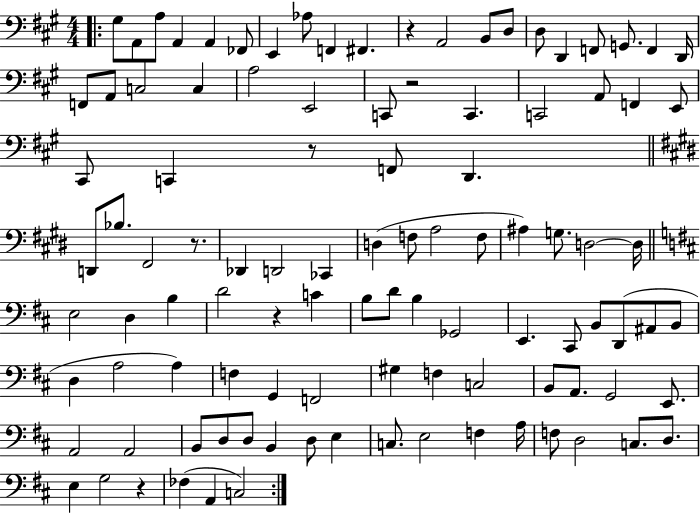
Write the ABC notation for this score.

X:1
T:
M:4/4
L:1/8
K:A clef=bass
|: G, A,, A, A,,2 A,,2 _F,, | E,,2 _A, =F,,2 ^F,,3 | z2 A,,4 B,, D, | D, D,,2 =F,, =G,,3/2 =F,,2 D,,/2 |
=F,, A,, =C,4 =C,2 | A,4 E,,4 | =C,, z4 =C,,3 | =C,,4 A,, =F,,2 E,, |
C,, =C,,2 z =F,, D,,3 ||
K:E clef=bass
=D,, _B,3/2 F,,4 z3/2 | _D,,2 =D,,4 _C,,2 | (=D,2 =F, A,4 =F, | ^A,2) =G,3/2 =D,4- =D,/2 ||
K:D clef=bass
E,4 D,2 B,2 | D4 z2 =C2 | B, D B,2 _G,,4 | E,,3 C,, B,, (D,, ^A,, B,, |
D,2 A,4 A,2) | =F,2 G,,2 =F,,4 | ^G,2 =F,2 =C,4 | B,, A,,3/2 G,,4 E,,3/2 |
A,,4 A,,4 | B,, D, D, B,,2 D, E,2 | =C,3/2 E,4 =F,2 A,/2 | =F, D,4 =C,3/2 D,3/2 |
E,2 G,4 z2 | (_F,2 A,,2 =C,4) :|